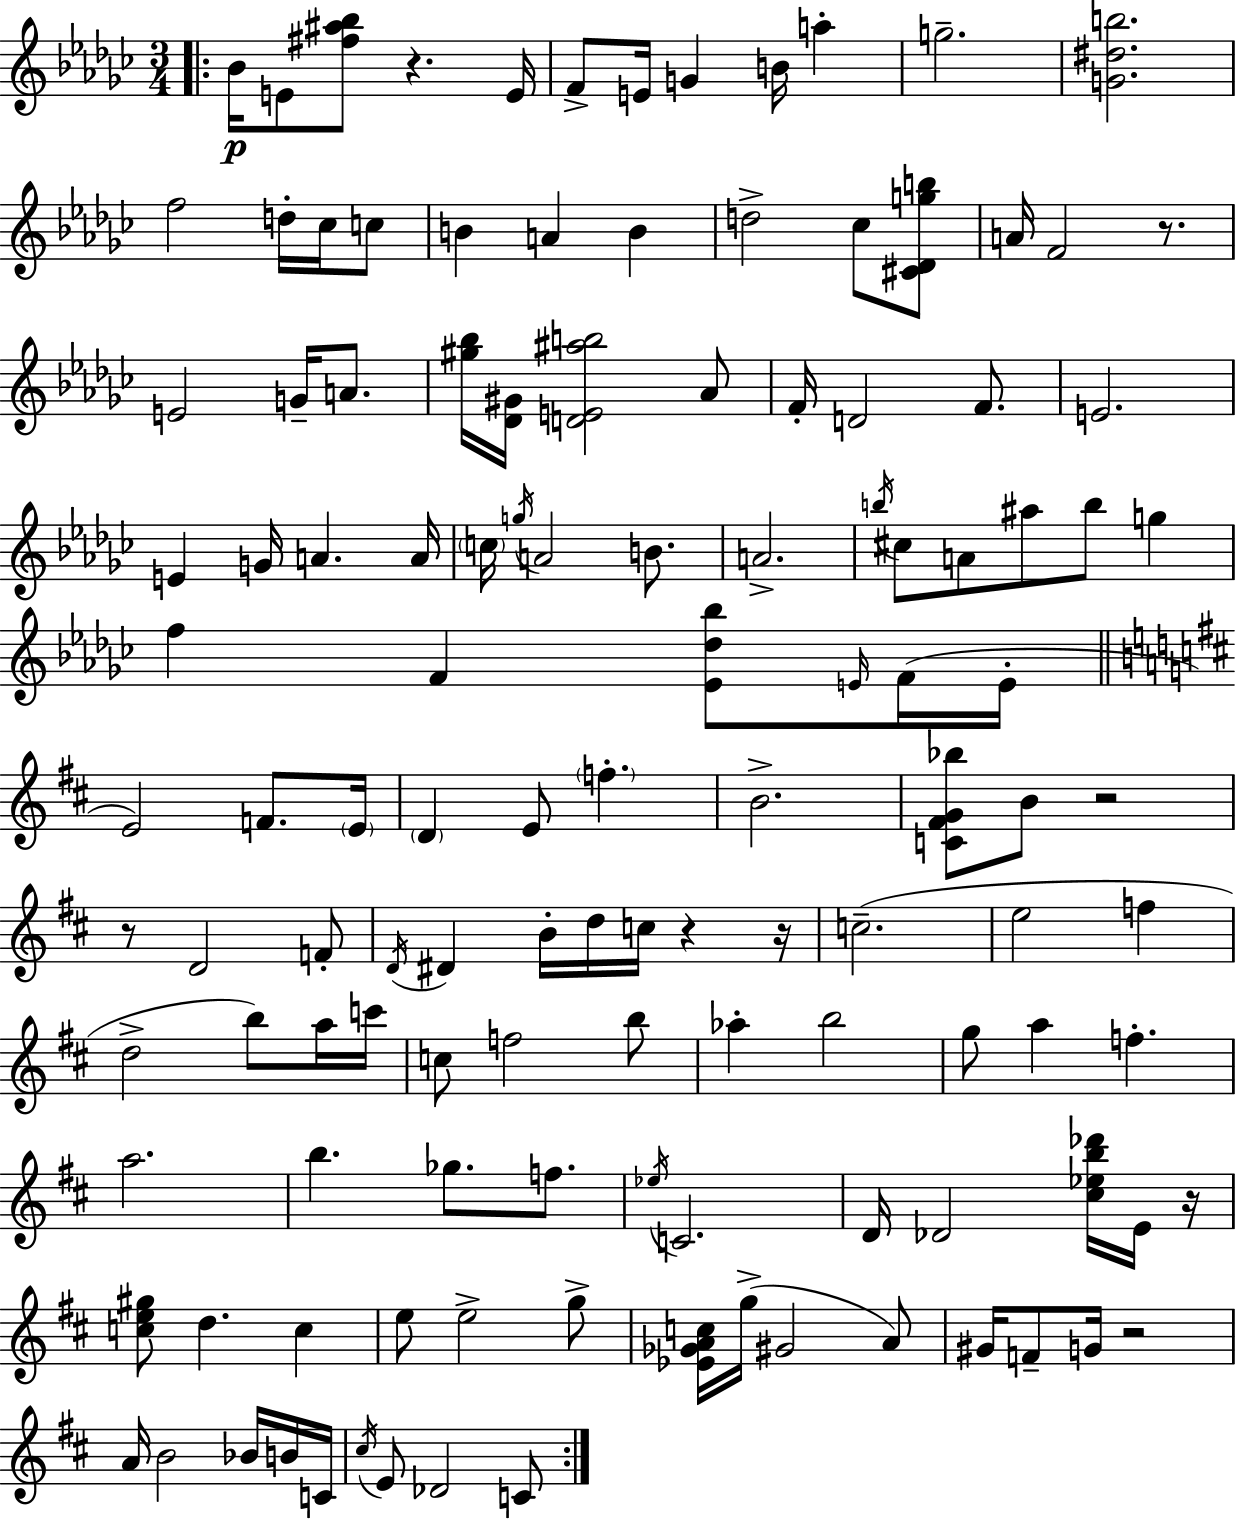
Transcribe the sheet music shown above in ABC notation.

X:1
T:
M:3/4
L:1/8
K:Ebm
|: !p!B/2 =E [^f^ab] z3 =E/2 | !accent!F =E/2 =G2 =B/2 .=a2 | !tenuto!=g6 | [=G^d=b]6 |
f4 .=d/2 c/2 =c | =B2 =A2 =B2 | !accent!=d4 c [^C_D=g=b] | =A/2 F4 z3/2 |
=E4 !tenuto!=G/2 =A3/2 | [^gb]/2 [D^G]/2 [=D=E^a=b]4 _A | .F/2 =D4 F3/2 | =E6 |
=E2 =G/2 =A3 =A/2 | =c/2 {/=g/2} =A4 =B3/2 | !accent!=A6 | {/=b/2} ^c =A ^a =b =g2 |
f2 F2 [Edb] {=E/2} (F/2 .=E/2 ||
K:D
E4) =F3/2 E/2 | D2 E .=f3 | !accent!B6 | [=CFG_b] =B z4 |
z D4 .=F | {/D/2} ^D2 .B/2 =d/2 =c/2 z2 z/2 | (!tenuto!=c6 | e4 =f2 |
!accent!d4 b) a/2 =c'/2 | =c =f4 b | ._a2 b4 | g a2 .=f3 |
a6 | b3 _g3/2 =f3/2 | {/_e/2} =C6 | D/2 _D4 [c_eb_d']/2 =E/2 z/2 |
[=ce^g] d3 =c2 | e !accent!e4 !accent!g | [_E_GA=c]/2 (!accent!=g/2 ^G4 A) | ^G/2 !tenuto!=F =G/2 z4 |
A/2 B4 _B/2 =B/2 =C/2 | {/c/2} E _D4 =C :|